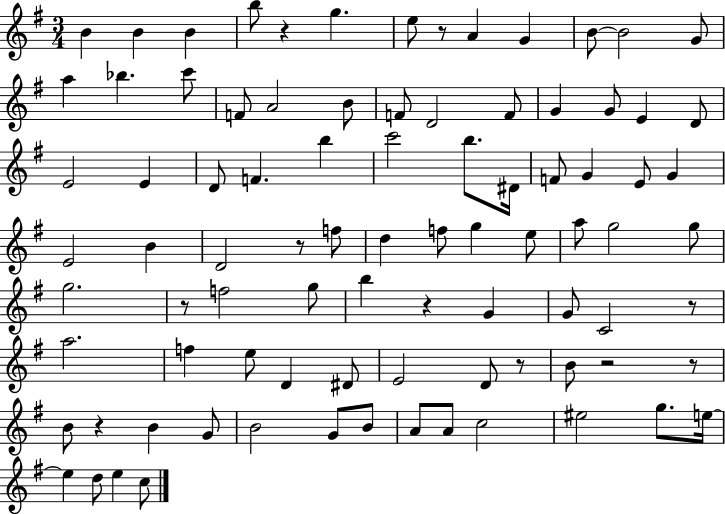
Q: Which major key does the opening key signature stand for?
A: G major